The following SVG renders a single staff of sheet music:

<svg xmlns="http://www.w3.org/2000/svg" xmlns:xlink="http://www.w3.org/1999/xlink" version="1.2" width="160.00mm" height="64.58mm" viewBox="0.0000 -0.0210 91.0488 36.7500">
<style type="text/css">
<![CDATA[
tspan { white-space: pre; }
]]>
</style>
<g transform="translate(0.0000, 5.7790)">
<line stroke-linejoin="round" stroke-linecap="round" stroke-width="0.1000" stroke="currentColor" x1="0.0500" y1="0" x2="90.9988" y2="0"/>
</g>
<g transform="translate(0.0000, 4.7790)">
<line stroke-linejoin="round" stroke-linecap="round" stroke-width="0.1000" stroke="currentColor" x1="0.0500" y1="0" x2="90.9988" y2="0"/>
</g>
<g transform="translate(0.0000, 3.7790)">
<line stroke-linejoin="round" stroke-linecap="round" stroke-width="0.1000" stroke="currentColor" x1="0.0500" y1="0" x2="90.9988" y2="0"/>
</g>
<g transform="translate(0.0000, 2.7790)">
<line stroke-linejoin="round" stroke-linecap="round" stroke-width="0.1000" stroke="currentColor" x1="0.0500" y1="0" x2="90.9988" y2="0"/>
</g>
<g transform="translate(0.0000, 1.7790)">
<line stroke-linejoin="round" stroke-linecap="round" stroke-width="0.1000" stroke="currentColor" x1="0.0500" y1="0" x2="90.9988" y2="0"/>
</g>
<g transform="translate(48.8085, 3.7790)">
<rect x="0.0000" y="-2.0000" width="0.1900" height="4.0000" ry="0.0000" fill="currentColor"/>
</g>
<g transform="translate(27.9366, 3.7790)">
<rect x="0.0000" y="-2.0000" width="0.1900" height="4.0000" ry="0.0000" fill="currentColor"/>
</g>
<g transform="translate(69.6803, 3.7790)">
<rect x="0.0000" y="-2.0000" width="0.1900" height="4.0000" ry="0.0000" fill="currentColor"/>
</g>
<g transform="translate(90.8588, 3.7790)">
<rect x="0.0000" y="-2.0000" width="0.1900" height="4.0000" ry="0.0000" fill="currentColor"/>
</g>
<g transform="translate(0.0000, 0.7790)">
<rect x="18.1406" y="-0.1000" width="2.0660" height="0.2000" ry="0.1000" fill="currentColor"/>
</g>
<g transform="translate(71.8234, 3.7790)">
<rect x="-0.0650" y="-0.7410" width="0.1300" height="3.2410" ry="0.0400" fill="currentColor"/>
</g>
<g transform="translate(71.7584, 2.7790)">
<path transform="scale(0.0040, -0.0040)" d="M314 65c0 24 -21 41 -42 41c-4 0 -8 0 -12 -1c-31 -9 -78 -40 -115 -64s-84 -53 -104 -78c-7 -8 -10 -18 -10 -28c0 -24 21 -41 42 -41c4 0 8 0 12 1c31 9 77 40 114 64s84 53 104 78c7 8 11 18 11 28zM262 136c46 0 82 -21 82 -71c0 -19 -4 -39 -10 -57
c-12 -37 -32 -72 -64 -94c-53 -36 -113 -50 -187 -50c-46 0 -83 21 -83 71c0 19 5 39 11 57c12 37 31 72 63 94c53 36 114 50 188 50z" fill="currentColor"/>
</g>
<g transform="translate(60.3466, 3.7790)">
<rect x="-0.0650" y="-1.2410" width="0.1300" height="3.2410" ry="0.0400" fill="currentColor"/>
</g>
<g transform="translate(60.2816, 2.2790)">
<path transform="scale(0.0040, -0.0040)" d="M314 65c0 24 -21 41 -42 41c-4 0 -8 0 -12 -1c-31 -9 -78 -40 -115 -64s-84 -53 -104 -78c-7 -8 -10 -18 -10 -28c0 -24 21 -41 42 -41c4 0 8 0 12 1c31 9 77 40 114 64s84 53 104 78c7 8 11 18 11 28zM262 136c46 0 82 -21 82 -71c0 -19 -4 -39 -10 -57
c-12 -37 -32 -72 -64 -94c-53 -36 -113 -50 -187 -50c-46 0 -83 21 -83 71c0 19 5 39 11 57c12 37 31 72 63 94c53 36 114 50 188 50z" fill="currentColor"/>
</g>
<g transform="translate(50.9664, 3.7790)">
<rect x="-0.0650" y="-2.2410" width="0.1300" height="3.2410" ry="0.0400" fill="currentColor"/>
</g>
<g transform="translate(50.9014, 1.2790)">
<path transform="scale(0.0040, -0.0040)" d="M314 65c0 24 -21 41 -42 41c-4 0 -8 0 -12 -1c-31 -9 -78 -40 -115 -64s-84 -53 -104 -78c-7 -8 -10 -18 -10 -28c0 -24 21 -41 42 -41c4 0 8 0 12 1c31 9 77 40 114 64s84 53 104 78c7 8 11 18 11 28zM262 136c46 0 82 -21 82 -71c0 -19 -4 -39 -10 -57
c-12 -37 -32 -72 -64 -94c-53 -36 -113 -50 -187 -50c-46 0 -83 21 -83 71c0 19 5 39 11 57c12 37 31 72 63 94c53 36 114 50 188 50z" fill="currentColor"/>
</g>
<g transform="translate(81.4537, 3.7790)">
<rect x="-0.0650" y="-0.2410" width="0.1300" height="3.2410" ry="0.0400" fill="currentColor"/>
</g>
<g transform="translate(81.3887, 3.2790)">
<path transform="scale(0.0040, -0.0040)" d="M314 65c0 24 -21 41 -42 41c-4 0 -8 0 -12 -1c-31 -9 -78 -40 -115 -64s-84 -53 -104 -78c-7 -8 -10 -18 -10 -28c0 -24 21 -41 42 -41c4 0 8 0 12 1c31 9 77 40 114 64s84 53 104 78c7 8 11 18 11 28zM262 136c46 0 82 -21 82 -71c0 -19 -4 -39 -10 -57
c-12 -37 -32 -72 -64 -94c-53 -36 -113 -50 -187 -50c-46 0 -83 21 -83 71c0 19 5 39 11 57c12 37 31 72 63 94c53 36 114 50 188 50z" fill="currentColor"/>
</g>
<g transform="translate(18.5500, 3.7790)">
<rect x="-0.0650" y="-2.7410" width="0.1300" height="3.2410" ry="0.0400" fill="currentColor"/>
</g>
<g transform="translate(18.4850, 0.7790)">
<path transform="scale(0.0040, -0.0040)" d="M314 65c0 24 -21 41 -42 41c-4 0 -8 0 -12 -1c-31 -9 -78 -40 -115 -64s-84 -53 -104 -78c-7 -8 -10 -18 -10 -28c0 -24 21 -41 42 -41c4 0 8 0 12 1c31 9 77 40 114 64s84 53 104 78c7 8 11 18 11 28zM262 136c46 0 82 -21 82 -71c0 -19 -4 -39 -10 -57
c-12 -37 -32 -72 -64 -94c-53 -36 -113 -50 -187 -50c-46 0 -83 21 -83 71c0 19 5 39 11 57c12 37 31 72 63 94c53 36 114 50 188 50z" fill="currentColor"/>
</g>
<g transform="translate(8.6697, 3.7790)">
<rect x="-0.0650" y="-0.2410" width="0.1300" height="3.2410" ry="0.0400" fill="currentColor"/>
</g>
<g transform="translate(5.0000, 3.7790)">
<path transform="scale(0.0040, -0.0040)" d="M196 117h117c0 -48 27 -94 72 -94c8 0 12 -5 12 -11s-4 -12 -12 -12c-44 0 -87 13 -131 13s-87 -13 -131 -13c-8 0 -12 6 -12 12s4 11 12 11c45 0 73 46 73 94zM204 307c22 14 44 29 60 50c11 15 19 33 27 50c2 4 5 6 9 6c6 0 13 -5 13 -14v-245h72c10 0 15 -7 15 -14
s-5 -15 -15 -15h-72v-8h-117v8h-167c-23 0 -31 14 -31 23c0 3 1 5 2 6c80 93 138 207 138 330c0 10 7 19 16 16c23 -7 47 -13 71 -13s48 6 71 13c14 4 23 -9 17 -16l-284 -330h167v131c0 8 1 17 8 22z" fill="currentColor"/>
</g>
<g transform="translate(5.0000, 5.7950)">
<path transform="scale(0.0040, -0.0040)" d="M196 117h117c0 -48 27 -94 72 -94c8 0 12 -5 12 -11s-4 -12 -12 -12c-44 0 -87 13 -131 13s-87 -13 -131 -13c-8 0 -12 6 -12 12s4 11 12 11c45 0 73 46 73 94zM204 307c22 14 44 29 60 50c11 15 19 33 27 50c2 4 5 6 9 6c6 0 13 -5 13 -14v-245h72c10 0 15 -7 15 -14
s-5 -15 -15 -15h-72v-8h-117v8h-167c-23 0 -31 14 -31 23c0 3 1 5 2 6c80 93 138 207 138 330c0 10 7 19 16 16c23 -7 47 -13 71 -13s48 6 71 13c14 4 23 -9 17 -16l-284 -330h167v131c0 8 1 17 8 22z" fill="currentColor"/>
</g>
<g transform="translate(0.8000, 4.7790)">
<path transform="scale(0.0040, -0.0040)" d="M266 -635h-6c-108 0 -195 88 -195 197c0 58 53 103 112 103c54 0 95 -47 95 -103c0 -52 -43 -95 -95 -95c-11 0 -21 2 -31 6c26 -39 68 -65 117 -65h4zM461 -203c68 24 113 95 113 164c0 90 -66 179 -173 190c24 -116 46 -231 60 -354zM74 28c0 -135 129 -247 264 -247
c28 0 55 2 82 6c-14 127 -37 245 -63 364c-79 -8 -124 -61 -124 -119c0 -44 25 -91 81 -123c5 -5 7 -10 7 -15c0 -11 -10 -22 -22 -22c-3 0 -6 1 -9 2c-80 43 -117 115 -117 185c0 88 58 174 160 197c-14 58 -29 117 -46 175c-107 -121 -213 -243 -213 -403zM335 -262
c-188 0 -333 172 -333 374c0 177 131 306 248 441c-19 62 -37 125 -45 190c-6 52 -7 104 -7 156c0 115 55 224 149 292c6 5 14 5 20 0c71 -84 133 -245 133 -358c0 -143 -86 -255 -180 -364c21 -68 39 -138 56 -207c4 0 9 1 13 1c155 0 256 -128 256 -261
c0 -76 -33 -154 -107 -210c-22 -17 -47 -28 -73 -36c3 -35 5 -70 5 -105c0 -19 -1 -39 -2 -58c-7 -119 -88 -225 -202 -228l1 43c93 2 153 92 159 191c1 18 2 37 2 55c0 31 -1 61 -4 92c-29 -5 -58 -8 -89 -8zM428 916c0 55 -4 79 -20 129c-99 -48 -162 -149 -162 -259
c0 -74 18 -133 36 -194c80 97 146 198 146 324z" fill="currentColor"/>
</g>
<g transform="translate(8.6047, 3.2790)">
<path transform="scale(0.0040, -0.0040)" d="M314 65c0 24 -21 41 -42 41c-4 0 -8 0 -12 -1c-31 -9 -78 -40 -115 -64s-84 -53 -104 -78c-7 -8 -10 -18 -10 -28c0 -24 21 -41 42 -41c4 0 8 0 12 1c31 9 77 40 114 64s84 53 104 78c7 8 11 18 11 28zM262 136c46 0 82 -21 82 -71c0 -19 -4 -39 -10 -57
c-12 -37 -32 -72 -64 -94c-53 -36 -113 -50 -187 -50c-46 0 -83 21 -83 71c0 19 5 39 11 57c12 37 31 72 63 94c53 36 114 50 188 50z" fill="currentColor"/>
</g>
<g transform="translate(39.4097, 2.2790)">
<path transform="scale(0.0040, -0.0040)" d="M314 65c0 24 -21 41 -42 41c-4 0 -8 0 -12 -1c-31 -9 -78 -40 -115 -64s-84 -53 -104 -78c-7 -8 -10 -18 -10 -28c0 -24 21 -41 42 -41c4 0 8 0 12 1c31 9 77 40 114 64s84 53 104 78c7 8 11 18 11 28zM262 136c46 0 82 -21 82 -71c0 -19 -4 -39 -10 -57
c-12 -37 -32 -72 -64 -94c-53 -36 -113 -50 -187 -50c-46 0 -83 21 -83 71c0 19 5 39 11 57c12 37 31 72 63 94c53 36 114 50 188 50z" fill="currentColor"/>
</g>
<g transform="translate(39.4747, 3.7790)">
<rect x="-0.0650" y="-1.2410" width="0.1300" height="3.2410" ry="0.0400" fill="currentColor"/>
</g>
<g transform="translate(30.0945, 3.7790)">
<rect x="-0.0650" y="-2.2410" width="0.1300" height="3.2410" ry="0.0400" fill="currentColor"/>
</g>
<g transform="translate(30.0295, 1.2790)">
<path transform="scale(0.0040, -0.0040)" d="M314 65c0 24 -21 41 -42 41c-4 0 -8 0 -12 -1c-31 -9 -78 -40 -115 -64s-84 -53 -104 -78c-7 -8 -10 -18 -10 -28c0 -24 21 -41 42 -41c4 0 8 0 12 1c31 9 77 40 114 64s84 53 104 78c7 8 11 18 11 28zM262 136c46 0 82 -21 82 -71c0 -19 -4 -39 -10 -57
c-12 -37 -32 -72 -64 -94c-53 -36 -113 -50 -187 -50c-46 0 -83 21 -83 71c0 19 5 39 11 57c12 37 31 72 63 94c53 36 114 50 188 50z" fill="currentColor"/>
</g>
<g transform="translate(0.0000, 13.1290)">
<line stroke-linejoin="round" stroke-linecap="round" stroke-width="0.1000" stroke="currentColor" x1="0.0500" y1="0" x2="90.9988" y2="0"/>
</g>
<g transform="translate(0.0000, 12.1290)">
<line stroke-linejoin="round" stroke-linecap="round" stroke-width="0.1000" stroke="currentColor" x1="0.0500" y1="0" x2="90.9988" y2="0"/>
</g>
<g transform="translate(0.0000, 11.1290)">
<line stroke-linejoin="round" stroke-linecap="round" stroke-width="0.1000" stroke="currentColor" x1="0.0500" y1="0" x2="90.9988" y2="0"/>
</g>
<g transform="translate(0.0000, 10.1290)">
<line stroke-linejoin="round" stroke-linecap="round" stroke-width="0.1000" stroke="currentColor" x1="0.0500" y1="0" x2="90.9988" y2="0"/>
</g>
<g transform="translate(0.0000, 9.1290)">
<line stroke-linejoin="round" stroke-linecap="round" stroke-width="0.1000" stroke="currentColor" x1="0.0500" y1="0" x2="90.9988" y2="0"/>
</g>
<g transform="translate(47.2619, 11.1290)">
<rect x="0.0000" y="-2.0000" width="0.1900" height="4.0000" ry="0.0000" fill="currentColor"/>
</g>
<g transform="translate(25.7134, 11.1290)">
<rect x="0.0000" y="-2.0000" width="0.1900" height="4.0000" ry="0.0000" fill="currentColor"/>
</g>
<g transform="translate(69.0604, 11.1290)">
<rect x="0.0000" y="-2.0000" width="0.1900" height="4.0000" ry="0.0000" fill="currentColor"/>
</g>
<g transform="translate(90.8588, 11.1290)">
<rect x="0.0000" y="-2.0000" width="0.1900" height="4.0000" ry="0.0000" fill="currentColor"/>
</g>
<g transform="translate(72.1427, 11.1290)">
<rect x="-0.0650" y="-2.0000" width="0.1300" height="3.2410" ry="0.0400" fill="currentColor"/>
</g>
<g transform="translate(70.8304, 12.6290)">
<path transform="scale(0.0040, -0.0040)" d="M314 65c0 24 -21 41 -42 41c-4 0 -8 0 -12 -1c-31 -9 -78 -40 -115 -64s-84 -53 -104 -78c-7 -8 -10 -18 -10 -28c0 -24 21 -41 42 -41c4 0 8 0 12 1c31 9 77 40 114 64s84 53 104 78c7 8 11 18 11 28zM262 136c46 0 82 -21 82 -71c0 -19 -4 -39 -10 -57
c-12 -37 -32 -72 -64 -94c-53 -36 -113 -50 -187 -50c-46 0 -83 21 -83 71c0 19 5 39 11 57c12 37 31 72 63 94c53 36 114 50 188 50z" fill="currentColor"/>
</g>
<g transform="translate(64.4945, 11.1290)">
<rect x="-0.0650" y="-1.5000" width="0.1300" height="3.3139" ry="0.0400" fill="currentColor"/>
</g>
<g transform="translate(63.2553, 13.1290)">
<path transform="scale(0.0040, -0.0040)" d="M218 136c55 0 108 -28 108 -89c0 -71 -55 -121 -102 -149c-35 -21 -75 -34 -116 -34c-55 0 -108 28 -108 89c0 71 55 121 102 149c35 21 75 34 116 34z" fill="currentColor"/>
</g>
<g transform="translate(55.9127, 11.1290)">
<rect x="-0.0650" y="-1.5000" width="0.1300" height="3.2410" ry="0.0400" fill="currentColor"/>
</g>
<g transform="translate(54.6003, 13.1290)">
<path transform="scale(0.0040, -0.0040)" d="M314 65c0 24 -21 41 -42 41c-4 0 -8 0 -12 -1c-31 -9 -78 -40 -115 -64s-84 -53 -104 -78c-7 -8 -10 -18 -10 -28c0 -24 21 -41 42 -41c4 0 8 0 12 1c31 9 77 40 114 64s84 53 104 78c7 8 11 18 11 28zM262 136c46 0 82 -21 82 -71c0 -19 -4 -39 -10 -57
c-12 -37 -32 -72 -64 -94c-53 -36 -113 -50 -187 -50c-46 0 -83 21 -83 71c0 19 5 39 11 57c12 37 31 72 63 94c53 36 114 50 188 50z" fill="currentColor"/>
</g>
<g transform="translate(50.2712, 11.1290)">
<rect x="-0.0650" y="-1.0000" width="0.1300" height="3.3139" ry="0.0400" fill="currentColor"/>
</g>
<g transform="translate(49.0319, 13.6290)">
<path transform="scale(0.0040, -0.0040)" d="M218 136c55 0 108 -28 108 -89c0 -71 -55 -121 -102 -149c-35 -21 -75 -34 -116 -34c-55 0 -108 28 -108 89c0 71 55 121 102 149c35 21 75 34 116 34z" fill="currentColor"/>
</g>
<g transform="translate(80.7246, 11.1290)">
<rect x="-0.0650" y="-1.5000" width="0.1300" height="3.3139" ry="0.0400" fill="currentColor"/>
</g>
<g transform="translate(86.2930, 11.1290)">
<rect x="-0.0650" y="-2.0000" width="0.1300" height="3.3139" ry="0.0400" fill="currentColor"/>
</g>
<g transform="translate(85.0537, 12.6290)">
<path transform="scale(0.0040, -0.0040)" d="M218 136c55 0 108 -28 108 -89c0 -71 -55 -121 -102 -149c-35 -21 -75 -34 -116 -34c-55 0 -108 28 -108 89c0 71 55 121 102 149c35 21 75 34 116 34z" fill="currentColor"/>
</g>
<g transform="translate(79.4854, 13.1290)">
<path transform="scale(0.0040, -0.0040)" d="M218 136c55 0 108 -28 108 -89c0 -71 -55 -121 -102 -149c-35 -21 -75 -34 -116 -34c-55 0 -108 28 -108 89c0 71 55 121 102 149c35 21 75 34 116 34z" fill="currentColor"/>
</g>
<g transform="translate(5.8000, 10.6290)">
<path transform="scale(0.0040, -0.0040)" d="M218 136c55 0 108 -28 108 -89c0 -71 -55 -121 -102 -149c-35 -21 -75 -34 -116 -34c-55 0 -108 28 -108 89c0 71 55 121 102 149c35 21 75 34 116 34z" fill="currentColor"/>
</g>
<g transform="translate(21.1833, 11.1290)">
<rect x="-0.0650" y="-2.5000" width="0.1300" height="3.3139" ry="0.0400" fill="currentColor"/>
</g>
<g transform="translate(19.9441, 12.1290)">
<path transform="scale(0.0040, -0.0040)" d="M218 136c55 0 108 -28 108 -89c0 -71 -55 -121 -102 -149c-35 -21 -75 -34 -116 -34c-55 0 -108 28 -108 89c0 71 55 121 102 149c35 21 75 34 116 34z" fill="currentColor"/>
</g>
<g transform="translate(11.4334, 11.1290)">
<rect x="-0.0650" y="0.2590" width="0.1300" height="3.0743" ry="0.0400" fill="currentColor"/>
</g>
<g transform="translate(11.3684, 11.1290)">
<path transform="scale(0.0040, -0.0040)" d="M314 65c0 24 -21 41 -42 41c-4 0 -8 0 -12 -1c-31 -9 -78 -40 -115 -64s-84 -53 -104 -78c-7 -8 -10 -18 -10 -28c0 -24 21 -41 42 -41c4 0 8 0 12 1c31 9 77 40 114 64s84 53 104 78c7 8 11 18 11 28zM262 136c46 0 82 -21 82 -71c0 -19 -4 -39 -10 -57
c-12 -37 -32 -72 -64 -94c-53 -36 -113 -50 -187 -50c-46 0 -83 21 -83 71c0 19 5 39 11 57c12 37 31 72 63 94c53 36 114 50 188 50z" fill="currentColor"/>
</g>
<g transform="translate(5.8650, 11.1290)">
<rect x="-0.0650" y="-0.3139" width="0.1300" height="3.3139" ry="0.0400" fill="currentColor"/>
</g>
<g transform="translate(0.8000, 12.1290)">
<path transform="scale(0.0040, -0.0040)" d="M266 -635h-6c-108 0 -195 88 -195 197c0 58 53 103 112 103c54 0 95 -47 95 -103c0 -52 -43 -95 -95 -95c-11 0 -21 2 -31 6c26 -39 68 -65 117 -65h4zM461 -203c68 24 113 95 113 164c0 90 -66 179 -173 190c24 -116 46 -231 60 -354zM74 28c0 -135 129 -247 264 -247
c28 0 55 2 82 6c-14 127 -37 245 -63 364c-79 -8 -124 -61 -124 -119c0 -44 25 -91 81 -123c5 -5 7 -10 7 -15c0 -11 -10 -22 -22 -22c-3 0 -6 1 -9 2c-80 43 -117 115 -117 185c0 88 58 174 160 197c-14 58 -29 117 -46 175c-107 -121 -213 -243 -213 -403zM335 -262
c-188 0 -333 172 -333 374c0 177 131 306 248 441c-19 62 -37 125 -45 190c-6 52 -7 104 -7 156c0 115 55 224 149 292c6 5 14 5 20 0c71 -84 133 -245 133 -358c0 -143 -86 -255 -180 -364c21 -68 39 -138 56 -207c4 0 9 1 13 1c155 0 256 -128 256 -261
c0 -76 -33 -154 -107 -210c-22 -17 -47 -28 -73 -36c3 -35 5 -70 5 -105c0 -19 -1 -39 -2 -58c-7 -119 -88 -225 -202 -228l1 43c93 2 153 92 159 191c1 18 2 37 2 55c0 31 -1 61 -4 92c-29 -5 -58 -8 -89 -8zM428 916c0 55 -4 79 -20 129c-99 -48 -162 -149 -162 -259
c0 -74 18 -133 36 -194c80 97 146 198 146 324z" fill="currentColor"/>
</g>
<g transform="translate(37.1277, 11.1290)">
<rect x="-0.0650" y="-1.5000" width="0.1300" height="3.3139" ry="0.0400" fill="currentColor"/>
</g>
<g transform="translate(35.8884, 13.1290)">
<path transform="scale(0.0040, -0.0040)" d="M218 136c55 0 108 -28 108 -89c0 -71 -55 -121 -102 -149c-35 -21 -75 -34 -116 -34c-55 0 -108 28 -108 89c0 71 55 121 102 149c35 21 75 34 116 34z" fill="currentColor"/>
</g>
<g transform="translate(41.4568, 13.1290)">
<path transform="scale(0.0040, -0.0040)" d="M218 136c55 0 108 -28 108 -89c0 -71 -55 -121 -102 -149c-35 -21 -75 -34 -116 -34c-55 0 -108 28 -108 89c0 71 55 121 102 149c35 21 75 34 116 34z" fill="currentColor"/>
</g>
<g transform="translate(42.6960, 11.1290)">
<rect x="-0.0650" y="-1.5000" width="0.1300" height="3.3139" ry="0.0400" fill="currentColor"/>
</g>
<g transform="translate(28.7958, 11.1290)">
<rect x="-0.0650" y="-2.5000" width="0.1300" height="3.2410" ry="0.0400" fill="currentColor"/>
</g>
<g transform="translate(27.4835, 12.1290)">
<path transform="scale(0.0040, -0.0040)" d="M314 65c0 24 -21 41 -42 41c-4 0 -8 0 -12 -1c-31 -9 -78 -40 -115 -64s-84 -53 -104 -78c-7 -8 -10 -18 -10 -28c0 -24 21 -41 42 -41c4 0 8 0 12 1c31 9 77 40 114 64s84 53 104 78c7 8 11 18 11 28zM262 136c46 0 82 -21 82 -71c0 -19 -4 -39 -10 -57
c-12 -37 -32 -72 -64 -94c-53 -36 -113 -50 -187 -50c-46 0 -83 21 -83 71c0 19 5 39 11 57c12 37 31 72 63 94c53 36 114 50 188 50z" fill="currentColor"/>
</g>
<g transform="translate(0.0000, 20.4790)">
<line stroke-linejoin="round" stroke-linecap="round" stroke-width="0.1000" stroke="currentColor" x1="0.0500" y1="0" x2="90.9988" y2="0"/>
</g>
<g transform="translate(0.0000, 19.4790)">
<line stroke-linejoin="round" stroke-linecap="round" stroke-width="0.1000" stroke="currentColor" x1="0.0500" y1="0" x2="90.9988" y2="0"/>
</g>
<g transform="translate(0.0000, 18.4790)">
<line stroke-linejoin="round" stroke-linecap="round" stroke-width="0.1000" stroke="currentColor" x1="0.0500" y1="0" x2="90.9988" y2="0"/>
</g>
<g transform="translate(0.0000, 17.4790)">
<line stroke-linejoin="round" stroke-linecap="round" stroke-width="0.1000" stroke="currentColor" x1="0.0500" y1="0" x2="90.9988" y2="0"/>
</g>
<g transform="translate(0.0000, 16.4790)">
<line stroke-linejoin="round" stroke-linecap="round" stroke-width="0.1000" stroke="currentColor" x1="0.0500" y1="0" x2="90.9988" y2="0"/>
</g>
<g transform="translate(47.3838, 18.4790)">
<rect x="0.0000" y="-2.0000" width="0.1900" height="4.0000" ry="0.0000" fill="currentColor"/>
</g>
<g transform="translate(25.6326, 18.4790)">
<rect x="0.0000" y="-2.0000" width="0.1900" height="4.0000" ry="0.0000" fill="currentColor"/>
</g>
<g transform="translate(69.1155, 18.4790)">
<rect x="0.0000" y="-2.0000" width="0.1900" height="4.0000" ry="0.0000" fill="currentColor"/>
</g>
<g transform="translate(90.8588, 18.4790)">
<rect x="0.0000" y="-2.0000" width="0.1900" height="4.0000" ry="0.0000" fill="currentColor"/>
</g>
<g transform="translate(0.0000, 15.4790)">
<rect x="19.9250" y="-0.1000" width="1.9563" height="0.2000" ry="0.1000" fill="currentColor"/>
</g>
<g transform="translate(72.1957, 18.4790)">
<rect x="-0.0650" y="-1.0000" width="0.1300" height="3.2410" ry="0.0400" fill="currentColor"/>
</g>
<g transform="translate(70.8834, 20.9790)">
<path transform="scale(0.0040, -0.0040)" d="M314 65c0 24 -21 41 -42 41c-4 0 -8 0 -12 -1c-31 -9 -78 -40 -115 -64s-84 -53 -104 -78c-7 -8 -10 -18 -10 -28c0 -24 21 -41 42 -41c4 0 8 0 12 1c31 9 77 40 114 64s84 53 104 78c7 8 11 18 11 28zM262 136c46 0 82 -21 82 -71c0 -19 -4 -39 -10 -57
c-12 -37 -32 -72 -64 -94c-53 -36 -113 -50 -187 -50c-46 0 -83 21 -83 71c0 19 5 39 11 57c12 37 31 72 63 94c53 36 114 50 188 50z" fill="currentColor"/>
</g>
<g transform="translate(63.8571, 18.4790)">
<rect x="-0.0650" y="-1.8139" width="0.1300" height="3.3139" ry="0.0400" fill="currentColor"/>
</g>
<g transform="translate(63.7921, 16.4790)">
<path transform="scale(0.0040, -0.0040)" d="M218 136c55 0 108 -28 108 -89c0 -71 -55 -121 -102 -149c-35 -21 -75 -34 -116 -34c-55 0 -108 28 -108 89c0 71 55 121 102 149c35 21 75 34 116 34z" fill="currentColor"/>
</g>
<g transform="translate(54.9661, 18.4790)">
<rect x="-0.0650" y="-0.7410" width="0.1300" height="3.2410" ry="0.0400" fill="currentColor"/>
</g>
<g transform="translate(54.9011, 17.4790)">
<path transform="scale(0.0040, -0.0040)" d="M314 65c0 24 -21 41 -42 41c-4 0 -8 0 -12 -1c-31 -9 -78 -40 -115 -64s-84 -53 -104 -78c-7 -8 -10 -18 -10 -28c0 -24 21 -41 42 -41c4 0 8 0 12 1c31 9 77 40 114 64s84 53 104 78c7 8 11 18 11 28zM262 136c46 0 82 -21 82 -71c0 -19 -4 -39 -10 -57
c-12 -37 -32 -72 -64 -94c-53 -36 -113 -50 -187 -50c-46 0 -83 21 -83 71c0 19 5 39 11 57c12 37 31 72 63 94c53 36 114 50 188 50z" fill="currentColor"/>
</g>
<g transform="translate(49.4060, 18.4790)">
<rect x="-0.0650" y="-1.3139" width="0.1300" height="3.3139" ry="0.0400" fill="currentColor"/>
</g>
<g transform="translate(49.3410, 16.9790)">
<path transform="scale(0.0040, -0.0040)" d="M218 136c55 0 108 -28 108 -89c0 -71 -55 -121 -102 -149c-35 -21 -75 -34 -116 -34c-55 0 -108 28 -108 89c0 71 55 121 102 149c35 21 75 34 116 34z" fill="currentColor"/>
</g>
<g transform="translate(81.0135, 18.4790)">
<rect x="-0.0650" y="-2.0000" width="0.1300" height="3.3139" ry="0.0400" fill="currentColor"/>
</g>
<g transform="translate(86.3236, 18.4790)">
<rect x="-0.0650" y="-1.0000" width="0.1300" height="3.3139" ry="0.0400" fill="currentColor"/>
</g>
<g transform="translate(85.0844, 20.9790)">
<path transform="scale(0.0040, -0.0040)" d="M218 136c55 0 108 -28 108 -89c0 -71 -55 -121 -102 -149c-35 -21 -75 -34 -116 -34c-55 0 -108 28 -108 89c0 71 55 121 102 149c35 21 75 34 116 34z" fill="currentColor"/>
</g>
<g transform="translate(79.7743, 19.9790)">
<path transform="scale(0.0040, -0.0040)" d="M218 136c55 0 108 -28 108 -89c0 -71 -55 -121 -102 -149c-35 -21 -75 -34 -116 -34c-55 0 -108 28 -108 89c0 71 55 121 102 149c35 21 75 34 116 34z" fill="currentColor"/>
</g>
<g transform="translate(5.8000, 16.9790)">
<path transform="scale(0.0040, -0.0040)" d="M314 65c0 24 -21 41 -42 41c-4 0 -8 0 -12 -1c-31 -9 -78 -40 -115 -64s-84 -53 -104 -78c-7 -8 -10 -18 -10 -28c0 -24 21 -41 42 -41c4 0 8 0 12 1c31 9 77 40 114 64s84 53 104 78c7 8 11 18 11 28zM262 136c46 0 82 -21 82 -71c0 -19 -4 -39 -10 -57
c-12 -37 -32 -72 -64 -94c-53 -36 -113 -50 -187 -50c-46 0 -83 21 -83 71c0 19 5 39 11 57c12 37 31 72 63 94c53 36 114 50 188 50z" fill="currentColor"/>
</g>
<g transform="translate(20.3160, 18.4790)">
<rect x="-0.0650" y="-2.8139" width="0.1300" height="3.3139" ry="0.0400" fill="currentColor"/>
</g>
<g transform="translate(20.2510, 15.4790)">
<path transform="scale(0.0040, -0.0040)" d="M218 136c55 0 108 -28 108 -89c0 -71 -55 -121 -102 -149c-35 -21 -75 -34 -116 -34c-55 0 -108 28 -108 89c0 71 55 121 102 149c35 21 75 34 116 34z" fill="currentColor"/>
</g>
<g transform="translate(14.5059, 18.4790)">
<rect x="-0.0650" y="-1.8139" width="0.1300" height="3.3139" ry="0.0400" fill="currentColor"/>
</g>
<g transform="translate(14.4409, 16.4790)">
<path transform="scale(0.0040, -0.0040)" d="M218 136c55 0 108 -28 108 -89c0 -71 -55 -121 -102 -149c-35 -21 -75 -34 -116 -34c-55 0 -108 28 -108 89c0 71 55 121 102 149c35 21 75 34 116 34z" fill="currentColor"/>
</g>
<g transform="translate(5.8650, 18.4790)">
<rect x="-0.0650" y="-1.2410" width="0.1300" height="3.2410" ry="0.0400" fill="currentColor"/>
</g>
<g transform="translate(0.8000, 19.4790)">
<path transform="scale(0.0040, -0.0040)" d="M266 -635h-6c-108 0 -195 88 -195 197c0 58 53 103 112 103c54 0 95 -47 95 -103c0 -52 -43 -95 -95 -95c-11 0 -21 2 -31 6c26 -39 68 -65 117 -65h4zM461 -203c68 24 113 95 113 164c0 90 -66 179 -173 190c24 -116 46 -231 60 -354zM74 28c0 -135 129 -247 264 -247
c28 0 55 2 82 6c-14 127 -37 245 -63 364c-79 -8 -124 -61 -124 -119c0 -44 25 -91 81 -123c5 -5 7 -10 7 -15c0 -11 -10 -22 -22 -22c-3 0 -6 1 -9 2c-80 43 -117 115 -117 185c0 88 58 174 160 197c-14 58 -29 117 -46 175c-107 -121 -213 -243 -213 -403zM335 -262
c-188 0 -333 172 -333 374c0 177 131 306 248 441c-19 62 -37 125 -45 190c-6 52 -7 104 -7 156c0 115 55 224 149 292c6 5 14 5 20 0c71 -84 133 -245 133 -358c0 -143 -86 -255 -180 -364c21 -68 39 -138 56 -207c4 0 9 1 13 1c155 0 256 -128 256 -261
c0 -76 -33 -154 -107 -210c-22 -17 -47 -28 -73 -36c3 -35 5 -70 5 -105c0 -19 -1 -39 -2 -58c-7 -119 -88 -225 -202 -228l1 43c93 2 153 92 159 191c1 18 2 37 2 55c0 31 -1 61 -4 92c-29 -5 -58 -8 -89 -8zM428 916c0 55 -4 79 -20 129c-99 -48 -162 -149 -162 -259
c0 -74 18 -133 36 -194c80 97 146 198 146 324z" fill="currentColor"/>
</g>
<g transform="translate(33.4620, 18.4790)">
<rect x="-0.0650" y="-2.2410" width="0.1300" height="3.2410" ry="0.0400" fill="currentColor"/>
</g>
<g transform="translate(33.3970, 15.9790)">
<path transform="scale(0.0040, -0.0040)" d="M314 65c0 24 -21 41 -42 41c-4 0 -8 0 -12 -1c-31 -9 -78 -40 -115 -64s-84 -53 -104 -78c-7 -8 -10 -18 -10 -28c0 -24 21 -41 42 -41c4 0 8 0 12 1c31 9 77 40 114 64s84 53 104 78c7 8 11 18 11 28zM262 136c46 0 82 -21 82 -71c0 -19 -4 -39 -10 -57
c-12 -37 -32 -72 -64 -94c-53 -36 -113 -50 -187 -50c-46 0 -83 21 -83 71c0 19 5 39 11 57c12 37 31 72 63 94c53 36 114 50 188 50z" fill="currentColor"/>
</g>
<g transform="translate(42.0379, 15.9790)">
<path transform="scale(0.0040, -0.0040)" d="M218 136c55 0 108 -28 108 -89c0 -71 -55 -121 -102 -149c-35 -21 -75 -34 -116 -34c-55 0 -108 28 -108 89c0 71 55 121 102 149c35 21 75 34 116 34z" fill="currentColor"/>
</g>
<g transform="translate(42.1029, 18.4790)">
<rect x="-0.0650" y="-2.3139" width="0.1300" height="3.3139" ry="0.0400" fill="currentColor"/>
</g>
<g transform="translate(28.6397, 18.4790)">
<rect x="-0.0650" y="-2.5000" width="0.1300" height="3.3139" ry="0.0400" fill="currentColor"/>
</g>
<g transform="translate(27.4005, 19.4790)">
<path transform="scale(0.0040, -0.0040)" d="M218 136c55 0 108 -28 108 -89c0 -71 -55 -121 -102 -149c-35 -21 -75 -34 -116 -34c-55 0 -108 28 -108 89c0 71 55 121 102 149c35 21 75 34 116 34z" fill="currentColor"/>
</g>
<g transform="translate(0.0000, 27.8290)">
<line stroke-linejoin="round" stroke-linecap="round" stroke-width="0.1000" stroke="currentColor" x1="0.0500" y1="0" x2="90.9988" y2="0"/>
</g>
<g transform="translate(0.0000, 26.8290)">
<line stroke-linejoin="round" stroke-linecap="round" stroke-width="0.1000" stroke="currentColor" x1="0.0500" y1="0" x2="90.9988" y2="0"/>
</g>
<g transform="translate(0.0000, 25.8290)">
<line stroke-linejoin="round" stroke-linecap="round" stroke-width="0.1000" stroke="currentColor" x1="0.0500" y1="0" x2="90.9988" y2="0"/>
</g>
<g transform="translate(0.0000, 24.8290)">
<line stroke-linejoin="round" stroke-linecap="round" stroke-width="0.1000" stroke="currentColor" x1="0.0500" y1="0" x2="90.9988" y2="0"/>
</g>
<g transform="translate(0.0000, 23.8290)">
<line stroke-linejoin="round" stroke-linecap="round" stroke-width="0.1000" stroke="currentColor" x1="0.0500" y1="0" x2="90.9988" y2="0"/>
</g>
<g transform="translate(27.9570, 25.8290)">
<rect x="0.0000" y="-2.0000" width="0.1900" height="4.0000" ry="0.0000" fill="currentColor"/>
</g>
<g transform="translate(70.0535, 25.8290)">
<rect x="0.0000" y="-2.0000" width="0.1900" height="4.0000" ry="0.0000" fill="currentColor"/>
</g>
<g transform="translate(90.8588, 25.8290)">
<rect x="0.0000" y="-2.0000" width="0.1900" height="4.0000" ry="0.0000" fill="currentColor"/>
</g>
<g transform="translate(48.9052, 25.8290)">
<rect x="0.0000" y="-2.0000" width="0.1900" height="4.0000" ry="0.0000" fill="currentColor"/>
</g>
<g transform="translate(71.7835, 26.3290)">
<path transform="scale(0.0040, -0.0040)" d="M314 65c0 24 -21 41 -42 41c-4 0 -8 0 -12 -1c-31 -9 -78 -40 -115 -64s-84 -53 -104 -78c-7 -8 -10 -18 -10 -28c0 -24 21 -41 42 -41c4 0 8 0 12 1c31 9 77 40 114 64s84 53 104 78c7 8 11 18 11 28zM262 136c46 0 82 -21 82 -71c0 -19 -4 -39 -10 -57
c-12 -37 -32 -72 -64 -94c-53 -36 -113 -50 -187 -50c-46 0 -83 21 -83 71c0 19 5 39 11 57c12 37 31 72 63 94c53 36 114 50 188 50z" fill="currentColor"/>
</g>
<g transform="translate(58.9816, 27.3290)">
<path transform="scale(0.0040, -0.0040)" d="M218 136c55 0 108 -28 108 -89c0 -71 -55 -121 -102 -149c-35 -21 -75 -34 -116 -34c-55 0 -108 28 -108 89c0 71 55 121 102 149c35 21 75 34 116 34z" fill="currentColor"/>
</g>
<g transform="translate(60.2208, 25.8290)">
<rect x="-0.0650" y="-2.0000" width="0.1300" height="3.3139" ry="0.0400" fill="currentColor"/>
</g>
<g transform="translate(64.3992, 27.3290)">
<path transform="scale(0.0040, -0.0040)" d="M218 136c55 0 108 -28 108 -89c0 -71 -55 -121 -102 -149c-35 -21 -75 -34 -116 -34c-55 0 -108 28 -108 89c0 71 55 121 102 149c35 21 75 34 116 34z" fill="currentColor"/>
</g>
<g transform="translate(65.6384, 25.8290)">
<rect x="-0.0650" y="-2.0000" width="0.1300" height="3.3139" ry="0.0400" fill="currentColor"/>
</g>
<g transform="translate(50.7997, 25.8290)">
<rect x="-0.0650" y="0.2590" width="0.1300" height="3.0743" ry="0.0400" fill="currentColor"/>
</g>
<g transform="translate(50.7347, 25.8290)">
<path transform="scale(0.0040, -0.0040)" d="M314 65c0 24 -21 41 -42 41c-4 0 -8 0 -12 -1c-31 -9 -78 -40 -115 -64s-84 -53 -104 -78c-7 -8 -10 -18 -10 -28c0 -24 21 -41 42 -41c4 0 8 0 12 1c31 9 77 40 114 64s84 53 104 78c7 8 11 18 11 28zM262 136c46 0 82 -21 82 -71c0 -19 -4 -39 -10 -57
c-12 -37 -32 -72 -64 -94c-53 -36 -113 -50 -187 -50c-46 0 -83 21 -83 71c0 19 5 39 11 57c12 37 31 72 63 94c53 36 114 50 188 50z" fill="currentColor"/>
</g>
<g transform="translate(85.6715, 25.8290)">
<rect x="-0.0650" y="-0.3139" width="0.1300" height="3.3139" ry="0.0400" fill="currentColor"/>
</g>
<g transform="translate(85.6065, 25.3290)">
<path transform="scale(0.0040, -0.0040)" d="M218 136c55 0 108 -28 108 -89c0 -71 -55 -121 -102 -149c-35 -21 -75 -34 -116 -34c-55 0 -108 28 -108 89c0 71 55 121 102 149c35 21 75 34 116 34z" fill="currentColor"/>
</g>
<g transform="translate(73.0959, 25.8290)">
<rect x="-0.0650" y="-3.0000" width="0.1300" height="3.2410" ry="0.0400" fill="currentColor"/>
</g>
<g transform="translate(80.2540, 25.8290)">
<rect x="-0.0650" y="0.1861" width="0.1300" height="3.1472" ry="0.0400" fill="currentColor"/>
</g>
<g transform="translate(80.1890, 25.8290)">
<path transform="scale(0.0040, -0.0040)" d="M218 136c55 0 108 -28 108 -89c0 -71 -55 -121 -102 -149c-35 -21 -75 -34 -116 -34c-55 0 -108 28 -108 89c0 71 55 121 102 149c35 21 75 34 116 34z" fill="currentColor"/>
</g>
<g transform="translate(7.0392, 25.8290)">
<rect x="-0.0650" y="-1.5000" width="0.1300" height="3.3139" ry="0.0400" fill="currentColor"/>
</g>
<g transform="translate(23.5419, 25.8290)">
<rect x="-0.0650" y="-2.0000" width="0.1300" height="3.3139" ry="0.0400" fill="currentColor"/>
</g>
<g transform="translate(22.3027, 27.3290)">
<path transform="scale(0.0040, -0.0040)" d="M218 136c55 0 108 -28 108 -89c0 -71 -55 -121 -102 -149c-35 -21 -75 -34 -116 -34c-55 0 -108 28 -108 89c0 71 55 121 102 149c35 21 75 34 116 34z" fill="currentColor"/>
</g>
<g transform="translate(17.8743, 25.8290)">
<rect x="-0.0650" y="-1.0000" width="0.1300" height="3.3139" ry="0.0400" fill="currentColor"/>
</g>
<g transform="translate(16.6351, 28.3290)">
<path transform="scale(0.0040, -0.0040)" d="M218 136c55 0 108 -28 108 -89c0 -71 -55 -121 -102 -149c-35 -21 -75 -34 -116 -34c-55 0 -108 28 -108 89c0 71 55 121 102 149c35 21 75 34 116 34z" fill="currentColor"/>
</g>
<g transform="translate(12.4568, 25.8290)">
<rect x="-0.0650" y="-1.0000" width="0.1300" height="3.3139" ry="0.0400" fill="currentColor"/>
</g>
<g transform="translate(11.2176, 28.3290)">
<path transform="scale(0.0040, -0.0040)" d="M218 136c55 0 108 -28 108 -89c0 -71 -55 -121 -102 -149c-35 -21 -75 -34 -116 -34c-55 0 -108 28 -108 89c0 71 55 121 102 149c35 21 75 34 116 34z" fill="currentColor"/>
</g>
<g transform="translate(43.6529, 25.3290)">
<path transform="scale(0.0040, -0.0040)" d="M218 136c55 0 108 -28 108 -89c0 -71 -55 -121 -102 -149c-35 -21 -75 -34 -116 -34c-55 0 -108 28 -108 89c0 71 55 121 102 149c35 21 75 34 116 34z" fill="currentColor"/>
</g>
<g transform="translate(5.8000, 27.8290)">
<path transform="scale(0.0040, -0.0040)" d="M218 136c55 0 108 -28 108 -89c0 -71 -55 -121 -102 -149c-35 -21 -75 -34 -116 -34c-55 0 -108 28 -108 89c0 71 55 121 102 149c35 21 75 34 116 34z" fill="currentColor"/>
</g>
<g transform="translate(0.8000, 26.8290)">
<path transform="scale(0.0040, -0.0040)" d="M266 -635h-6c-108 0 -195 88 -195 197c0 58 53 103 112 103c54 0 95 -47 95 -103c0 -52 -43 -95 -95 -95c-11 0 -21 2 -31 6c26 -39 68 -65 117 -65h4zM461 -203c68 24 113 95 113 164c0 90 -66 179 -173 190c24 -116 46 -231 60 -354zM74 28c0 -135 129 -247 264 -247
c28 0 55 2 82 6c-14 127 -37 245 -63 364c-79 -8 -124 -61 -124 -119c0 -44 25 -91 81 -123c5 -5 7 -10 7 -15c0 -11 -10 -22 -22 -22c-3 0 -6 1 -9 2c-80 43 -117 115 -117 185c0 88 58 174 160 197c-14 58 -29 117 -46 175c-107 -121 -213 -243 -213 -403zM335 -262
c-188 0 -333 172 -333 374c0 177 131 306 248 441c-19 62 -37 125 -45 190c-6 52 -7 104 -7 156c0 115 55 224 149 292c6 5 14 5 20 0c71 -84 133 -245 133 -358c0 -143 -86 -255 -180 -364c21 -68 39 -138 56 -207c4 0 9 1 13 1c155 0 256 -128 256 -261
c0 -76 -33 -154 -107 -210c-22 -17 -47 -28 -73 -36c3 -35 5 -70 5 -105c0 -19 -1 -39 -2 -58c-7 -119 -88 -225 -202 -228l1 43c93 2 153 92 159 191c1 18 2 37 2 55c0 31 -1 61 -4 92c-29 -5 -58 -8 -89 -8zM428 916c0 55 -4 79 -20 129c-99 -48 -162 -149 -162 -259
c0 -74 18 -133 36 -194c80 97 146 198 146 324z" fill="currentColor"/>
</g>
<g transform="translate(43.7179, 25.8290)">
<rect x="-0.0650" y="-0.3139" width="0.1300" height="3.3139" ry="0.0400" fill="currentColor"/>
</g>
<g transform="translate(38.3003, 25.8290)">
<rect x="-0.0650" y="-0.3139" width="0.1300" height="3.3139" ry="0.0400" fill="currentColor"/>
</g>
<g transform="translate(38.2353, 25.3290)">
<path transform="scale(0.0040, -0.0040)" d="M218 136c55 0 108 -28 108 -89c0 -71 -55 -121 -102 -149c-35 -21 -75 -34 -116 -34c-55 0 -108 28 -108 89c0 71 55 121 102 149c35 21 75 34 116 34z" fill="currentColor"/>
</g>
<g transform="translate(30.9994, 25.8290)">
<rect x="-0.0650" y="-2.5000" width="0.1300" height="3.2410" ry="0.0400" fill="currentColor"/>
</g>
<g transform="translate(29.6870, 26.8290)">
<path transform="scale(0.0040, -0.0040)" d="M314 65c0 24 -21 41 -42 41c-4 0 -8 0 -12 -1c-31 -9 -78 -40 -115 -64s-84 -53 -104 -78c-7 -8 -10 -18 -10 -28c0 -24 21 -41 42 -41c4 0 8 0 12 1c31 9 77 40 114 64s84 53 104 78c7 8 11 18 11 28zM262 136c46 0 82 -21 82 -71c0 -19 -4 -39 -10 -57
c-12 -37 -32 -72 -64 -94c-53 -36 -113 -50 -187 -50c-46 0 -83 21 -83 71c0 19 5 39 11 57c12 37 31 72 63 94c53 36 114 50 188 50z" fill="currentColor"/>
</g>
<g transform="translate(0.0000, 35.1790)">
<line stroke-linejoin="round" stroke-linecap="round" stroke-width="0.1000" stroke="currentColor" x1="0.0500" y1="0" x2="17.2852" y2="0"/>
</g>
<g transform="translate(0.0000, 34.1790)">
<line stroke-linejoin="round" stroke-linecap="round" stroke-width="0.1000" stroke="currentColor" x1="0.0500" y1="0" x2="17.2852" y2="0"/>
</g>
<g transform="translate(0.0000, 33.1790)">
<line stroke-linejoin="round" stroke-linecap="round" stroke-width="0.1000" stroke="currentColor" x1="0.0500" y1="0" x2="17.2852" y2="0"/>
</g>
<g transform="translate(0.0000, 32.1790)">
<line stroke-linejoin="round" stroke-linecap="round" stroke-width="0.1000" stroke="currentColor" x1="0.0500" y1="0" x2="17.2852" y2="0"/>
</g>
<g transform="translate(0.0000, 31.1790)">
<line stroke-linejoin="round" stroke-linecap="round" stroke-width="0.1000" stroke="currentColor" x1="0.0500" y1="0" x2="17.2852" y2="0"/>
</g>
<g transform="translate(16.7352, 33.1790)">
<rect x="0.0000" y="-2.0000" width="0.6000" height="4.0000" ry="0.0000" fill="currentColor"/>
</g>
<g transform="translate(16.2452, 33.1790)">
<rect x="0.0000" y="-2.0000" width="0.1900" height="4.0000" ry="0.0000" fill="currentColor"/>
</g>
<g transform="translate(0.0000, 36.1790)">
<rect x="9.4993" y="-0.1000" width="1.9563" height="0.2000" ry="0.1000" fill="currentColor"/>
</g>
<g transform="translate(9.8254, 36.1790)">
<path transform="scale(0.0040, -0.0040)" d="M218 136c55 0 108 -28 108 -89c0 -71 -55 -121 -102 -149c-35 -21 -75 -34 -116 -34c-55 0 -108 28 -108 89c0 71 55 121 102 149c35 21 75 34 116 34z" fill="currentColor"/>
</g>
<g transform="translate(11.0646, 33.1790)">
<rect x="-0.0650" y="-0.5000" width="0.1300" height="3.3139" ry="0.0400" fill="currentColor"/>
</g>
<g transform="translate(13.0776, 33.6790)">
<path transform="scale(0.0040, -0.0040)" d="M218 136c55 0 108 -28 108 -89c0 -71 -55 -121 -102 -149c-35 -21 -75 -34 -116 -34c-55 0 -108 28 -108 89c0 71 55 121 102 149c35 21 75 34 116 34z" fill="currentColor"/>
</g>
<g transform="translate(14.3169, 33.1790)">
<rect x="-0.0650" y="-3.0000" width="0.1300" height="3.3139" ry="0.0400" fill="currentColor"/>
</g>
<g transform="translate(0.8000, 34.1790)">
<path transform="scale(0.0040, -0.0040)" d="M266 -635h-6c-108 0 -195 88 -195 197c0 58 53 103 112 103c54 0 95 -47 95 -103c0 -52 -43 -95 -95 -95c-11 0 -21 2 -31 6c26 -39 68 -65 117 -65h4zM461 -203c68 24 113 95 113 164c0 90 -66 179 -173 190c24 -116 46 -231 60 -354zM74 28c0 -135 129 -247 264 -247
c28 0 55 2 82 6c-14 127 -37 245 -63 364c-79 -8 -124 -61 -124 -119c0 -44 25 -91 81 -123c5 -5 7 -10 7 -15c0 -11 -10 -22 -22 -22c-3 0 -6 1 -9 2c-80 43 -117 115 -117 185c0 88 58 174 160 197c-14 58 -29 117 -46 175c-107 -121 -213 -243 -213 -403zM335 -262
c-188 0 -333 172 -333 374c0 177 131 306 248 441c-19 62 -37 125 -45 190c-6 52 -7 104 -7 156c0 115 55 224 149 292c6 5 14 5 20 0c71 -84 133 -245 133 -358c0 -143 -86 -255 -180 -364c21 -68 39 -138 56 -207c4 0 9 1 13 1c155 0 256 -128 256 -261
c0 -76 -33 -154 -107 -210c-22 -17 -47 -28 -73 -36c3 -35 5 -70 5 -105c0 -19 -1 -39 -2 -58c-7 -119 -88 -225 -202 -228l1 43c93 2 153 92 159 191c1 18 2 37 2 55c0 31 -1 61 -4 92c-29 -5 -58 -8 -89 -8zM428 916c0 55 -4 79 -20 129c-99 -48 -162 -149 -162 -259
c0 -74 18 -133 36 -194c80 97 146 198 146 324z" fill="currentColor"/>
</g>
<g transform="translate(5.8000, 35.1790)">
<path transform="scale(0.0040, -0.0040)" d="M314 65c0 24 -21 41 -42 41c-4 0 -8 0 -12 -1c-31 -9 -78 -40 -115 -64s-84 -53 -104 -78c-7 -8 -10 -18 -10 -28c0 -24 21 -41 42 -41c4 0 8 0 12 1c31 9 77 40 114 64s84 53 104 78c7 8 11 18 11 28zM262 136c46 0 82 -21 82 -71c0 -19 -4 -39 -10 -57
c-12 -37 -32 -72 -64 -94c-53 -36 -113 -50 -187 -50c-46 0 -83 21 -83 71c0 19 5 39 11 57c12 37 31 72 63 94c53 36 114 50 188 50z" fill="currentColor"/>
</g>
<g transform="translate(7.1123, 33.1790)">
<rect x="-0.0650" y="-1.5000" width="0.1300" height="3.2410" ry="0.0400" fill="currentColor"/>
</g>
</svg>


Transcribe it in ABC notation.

X:1
T:
M:4/4
L:1/8
K:C
c4 a4 | g4 e4 | g4 e4 | d4 c4 |
c2 B4 G2 | G4 E2 E2 | D2 E4 E2 | F4 E2 F2 |
e4 f2 a2 | G2 g4 g2 | e2 d4 f2 | D4 F2 D2 |
E2 D2 D2 F2 | G4 c2 c2 | B4 F2 F2 | A4 B2 c2 |
E4 C2 A2 |]